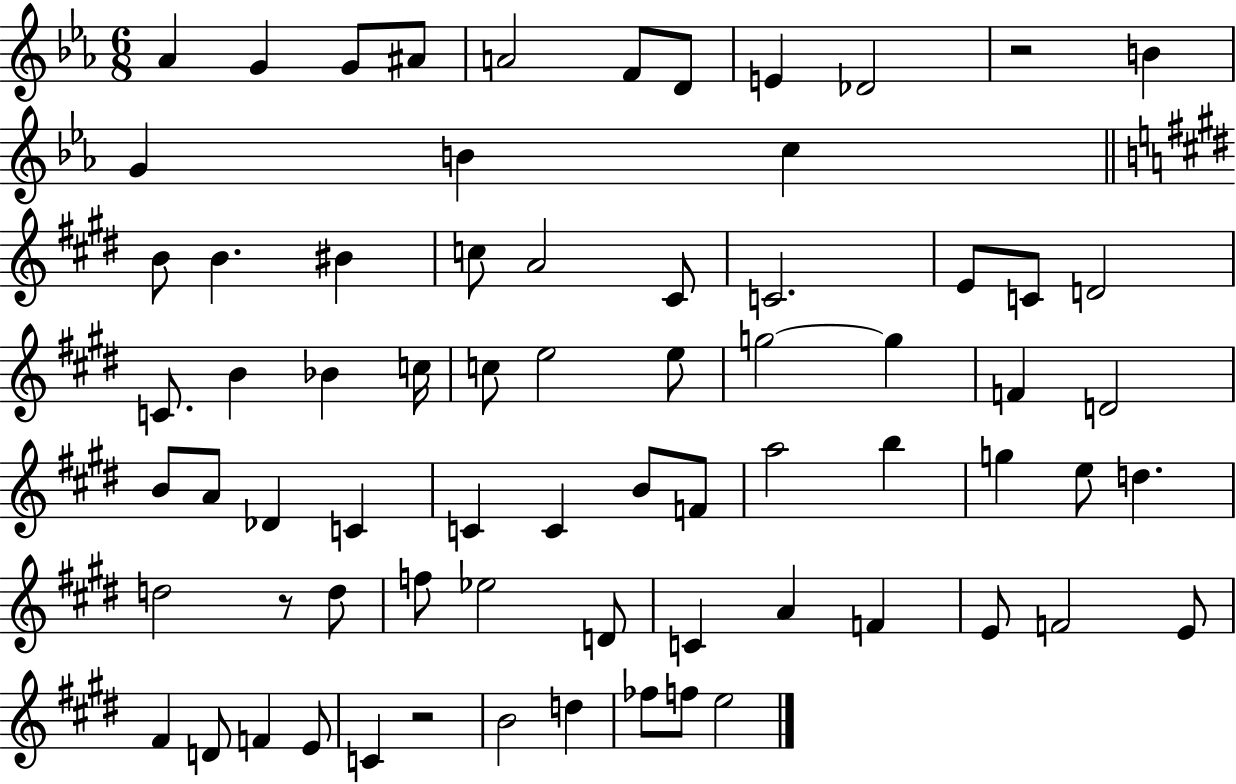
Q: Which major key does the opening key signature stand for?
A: Eb major